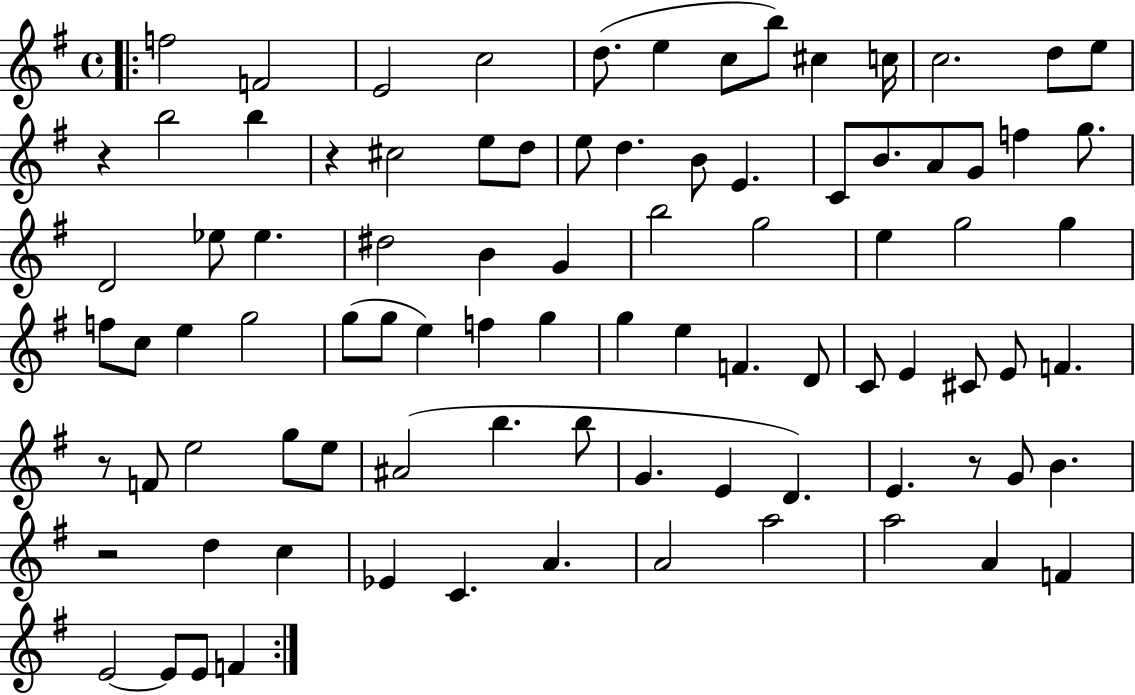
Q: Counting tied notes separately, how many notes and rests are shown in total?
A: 89